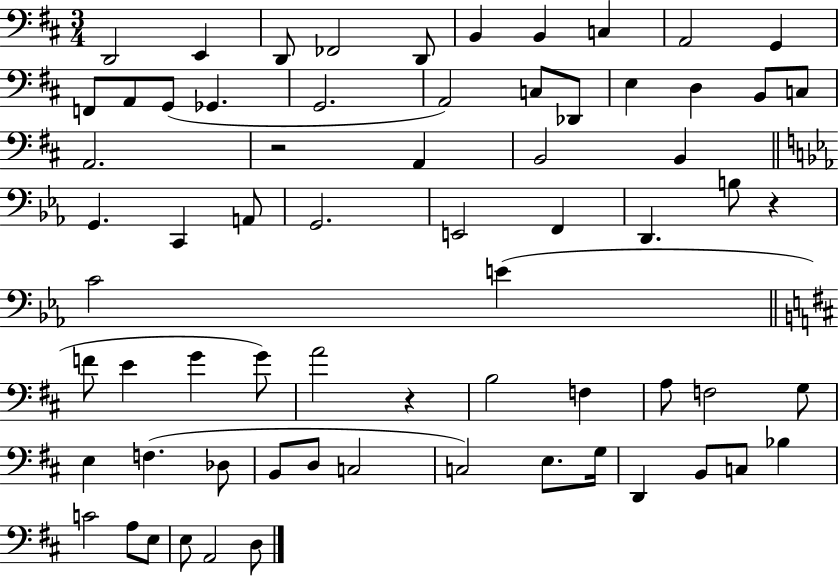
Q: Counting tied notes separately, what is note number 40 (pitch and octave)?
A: G4